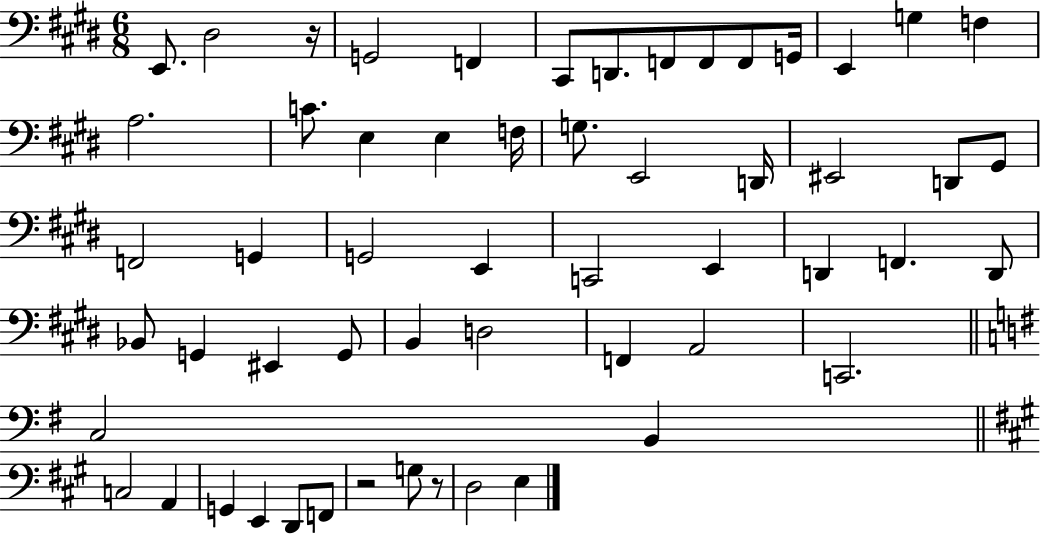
E2/e. D#3/h R/s G2/h F2/q C#2/e D2/e. F2/e F2/e F2/e G2/s E2/q G3/q F3/q A3/h. C4/e. E3/q E3/q F3/s G3/e. E2/h D2/s E#2/h D2/e G#2/e F2/h G2/q G2/h E2/q C2/h E2/q D2/q F2/q. D2/e Bb2/e G2/q E#2/q G2/e B2/q D3/h F2/q A2/h C2/h. C3/h B2/q C3/h A2/q G2/q E2/q D2/e F2/e R/h G3/e R/e D3/h E3/q